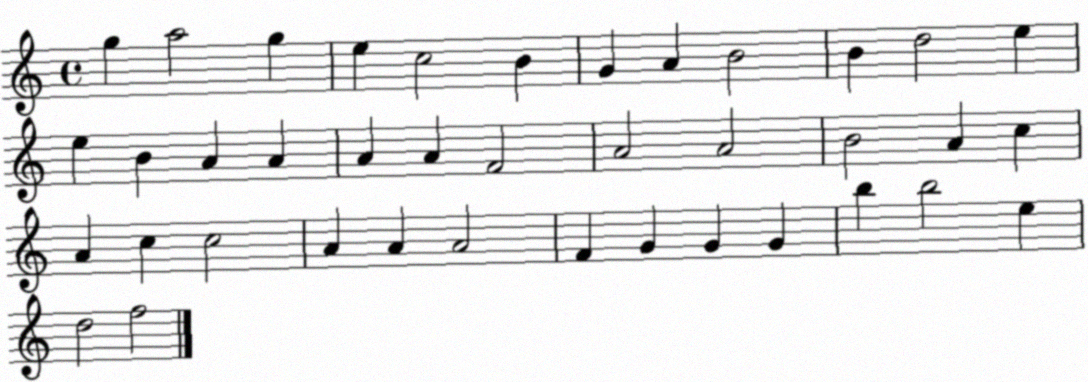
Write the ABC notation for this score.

X:1
T:
M:C
L:1/8
K:C
g2 a4 g2 | e2 c4 B2 | G2 A2 B4 | B2 d4 e2 |
e2 B2 A2 A2 | A2 A2 F4 | A4 A4 | B4 A2 c2 |
A2 c2 c4 | A2 A2 A4 | F2 G2 G2 G2 | b2 b4 e2 |
d4 f4 |]